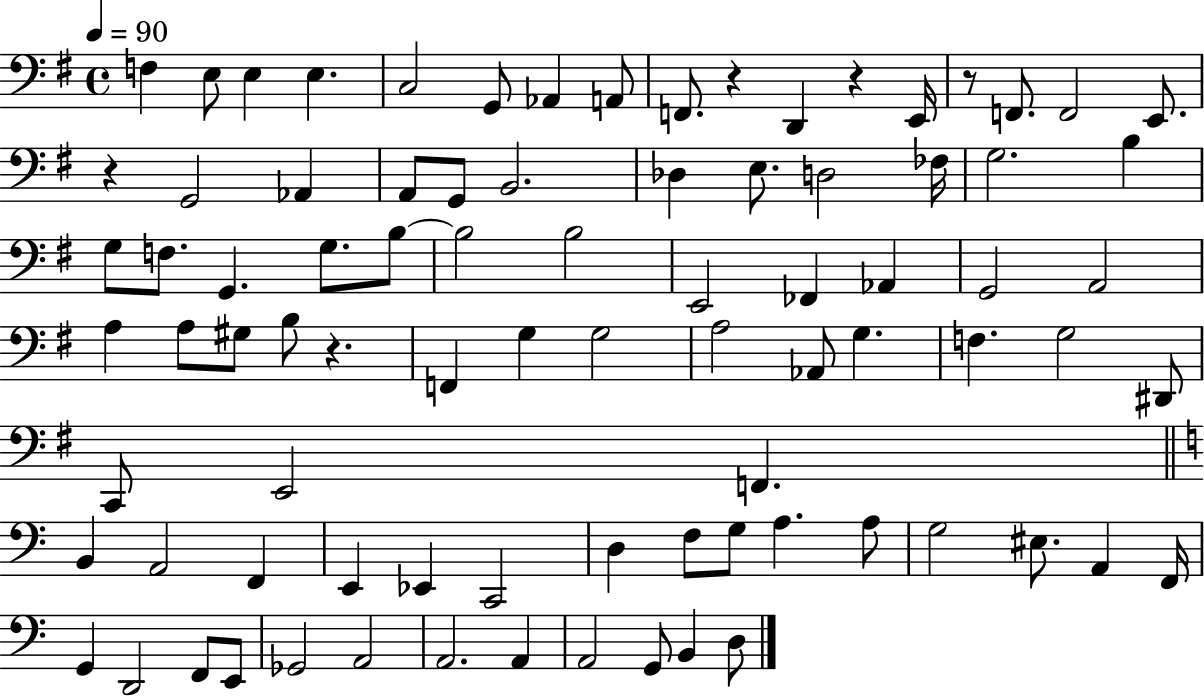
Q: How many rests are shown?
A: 5